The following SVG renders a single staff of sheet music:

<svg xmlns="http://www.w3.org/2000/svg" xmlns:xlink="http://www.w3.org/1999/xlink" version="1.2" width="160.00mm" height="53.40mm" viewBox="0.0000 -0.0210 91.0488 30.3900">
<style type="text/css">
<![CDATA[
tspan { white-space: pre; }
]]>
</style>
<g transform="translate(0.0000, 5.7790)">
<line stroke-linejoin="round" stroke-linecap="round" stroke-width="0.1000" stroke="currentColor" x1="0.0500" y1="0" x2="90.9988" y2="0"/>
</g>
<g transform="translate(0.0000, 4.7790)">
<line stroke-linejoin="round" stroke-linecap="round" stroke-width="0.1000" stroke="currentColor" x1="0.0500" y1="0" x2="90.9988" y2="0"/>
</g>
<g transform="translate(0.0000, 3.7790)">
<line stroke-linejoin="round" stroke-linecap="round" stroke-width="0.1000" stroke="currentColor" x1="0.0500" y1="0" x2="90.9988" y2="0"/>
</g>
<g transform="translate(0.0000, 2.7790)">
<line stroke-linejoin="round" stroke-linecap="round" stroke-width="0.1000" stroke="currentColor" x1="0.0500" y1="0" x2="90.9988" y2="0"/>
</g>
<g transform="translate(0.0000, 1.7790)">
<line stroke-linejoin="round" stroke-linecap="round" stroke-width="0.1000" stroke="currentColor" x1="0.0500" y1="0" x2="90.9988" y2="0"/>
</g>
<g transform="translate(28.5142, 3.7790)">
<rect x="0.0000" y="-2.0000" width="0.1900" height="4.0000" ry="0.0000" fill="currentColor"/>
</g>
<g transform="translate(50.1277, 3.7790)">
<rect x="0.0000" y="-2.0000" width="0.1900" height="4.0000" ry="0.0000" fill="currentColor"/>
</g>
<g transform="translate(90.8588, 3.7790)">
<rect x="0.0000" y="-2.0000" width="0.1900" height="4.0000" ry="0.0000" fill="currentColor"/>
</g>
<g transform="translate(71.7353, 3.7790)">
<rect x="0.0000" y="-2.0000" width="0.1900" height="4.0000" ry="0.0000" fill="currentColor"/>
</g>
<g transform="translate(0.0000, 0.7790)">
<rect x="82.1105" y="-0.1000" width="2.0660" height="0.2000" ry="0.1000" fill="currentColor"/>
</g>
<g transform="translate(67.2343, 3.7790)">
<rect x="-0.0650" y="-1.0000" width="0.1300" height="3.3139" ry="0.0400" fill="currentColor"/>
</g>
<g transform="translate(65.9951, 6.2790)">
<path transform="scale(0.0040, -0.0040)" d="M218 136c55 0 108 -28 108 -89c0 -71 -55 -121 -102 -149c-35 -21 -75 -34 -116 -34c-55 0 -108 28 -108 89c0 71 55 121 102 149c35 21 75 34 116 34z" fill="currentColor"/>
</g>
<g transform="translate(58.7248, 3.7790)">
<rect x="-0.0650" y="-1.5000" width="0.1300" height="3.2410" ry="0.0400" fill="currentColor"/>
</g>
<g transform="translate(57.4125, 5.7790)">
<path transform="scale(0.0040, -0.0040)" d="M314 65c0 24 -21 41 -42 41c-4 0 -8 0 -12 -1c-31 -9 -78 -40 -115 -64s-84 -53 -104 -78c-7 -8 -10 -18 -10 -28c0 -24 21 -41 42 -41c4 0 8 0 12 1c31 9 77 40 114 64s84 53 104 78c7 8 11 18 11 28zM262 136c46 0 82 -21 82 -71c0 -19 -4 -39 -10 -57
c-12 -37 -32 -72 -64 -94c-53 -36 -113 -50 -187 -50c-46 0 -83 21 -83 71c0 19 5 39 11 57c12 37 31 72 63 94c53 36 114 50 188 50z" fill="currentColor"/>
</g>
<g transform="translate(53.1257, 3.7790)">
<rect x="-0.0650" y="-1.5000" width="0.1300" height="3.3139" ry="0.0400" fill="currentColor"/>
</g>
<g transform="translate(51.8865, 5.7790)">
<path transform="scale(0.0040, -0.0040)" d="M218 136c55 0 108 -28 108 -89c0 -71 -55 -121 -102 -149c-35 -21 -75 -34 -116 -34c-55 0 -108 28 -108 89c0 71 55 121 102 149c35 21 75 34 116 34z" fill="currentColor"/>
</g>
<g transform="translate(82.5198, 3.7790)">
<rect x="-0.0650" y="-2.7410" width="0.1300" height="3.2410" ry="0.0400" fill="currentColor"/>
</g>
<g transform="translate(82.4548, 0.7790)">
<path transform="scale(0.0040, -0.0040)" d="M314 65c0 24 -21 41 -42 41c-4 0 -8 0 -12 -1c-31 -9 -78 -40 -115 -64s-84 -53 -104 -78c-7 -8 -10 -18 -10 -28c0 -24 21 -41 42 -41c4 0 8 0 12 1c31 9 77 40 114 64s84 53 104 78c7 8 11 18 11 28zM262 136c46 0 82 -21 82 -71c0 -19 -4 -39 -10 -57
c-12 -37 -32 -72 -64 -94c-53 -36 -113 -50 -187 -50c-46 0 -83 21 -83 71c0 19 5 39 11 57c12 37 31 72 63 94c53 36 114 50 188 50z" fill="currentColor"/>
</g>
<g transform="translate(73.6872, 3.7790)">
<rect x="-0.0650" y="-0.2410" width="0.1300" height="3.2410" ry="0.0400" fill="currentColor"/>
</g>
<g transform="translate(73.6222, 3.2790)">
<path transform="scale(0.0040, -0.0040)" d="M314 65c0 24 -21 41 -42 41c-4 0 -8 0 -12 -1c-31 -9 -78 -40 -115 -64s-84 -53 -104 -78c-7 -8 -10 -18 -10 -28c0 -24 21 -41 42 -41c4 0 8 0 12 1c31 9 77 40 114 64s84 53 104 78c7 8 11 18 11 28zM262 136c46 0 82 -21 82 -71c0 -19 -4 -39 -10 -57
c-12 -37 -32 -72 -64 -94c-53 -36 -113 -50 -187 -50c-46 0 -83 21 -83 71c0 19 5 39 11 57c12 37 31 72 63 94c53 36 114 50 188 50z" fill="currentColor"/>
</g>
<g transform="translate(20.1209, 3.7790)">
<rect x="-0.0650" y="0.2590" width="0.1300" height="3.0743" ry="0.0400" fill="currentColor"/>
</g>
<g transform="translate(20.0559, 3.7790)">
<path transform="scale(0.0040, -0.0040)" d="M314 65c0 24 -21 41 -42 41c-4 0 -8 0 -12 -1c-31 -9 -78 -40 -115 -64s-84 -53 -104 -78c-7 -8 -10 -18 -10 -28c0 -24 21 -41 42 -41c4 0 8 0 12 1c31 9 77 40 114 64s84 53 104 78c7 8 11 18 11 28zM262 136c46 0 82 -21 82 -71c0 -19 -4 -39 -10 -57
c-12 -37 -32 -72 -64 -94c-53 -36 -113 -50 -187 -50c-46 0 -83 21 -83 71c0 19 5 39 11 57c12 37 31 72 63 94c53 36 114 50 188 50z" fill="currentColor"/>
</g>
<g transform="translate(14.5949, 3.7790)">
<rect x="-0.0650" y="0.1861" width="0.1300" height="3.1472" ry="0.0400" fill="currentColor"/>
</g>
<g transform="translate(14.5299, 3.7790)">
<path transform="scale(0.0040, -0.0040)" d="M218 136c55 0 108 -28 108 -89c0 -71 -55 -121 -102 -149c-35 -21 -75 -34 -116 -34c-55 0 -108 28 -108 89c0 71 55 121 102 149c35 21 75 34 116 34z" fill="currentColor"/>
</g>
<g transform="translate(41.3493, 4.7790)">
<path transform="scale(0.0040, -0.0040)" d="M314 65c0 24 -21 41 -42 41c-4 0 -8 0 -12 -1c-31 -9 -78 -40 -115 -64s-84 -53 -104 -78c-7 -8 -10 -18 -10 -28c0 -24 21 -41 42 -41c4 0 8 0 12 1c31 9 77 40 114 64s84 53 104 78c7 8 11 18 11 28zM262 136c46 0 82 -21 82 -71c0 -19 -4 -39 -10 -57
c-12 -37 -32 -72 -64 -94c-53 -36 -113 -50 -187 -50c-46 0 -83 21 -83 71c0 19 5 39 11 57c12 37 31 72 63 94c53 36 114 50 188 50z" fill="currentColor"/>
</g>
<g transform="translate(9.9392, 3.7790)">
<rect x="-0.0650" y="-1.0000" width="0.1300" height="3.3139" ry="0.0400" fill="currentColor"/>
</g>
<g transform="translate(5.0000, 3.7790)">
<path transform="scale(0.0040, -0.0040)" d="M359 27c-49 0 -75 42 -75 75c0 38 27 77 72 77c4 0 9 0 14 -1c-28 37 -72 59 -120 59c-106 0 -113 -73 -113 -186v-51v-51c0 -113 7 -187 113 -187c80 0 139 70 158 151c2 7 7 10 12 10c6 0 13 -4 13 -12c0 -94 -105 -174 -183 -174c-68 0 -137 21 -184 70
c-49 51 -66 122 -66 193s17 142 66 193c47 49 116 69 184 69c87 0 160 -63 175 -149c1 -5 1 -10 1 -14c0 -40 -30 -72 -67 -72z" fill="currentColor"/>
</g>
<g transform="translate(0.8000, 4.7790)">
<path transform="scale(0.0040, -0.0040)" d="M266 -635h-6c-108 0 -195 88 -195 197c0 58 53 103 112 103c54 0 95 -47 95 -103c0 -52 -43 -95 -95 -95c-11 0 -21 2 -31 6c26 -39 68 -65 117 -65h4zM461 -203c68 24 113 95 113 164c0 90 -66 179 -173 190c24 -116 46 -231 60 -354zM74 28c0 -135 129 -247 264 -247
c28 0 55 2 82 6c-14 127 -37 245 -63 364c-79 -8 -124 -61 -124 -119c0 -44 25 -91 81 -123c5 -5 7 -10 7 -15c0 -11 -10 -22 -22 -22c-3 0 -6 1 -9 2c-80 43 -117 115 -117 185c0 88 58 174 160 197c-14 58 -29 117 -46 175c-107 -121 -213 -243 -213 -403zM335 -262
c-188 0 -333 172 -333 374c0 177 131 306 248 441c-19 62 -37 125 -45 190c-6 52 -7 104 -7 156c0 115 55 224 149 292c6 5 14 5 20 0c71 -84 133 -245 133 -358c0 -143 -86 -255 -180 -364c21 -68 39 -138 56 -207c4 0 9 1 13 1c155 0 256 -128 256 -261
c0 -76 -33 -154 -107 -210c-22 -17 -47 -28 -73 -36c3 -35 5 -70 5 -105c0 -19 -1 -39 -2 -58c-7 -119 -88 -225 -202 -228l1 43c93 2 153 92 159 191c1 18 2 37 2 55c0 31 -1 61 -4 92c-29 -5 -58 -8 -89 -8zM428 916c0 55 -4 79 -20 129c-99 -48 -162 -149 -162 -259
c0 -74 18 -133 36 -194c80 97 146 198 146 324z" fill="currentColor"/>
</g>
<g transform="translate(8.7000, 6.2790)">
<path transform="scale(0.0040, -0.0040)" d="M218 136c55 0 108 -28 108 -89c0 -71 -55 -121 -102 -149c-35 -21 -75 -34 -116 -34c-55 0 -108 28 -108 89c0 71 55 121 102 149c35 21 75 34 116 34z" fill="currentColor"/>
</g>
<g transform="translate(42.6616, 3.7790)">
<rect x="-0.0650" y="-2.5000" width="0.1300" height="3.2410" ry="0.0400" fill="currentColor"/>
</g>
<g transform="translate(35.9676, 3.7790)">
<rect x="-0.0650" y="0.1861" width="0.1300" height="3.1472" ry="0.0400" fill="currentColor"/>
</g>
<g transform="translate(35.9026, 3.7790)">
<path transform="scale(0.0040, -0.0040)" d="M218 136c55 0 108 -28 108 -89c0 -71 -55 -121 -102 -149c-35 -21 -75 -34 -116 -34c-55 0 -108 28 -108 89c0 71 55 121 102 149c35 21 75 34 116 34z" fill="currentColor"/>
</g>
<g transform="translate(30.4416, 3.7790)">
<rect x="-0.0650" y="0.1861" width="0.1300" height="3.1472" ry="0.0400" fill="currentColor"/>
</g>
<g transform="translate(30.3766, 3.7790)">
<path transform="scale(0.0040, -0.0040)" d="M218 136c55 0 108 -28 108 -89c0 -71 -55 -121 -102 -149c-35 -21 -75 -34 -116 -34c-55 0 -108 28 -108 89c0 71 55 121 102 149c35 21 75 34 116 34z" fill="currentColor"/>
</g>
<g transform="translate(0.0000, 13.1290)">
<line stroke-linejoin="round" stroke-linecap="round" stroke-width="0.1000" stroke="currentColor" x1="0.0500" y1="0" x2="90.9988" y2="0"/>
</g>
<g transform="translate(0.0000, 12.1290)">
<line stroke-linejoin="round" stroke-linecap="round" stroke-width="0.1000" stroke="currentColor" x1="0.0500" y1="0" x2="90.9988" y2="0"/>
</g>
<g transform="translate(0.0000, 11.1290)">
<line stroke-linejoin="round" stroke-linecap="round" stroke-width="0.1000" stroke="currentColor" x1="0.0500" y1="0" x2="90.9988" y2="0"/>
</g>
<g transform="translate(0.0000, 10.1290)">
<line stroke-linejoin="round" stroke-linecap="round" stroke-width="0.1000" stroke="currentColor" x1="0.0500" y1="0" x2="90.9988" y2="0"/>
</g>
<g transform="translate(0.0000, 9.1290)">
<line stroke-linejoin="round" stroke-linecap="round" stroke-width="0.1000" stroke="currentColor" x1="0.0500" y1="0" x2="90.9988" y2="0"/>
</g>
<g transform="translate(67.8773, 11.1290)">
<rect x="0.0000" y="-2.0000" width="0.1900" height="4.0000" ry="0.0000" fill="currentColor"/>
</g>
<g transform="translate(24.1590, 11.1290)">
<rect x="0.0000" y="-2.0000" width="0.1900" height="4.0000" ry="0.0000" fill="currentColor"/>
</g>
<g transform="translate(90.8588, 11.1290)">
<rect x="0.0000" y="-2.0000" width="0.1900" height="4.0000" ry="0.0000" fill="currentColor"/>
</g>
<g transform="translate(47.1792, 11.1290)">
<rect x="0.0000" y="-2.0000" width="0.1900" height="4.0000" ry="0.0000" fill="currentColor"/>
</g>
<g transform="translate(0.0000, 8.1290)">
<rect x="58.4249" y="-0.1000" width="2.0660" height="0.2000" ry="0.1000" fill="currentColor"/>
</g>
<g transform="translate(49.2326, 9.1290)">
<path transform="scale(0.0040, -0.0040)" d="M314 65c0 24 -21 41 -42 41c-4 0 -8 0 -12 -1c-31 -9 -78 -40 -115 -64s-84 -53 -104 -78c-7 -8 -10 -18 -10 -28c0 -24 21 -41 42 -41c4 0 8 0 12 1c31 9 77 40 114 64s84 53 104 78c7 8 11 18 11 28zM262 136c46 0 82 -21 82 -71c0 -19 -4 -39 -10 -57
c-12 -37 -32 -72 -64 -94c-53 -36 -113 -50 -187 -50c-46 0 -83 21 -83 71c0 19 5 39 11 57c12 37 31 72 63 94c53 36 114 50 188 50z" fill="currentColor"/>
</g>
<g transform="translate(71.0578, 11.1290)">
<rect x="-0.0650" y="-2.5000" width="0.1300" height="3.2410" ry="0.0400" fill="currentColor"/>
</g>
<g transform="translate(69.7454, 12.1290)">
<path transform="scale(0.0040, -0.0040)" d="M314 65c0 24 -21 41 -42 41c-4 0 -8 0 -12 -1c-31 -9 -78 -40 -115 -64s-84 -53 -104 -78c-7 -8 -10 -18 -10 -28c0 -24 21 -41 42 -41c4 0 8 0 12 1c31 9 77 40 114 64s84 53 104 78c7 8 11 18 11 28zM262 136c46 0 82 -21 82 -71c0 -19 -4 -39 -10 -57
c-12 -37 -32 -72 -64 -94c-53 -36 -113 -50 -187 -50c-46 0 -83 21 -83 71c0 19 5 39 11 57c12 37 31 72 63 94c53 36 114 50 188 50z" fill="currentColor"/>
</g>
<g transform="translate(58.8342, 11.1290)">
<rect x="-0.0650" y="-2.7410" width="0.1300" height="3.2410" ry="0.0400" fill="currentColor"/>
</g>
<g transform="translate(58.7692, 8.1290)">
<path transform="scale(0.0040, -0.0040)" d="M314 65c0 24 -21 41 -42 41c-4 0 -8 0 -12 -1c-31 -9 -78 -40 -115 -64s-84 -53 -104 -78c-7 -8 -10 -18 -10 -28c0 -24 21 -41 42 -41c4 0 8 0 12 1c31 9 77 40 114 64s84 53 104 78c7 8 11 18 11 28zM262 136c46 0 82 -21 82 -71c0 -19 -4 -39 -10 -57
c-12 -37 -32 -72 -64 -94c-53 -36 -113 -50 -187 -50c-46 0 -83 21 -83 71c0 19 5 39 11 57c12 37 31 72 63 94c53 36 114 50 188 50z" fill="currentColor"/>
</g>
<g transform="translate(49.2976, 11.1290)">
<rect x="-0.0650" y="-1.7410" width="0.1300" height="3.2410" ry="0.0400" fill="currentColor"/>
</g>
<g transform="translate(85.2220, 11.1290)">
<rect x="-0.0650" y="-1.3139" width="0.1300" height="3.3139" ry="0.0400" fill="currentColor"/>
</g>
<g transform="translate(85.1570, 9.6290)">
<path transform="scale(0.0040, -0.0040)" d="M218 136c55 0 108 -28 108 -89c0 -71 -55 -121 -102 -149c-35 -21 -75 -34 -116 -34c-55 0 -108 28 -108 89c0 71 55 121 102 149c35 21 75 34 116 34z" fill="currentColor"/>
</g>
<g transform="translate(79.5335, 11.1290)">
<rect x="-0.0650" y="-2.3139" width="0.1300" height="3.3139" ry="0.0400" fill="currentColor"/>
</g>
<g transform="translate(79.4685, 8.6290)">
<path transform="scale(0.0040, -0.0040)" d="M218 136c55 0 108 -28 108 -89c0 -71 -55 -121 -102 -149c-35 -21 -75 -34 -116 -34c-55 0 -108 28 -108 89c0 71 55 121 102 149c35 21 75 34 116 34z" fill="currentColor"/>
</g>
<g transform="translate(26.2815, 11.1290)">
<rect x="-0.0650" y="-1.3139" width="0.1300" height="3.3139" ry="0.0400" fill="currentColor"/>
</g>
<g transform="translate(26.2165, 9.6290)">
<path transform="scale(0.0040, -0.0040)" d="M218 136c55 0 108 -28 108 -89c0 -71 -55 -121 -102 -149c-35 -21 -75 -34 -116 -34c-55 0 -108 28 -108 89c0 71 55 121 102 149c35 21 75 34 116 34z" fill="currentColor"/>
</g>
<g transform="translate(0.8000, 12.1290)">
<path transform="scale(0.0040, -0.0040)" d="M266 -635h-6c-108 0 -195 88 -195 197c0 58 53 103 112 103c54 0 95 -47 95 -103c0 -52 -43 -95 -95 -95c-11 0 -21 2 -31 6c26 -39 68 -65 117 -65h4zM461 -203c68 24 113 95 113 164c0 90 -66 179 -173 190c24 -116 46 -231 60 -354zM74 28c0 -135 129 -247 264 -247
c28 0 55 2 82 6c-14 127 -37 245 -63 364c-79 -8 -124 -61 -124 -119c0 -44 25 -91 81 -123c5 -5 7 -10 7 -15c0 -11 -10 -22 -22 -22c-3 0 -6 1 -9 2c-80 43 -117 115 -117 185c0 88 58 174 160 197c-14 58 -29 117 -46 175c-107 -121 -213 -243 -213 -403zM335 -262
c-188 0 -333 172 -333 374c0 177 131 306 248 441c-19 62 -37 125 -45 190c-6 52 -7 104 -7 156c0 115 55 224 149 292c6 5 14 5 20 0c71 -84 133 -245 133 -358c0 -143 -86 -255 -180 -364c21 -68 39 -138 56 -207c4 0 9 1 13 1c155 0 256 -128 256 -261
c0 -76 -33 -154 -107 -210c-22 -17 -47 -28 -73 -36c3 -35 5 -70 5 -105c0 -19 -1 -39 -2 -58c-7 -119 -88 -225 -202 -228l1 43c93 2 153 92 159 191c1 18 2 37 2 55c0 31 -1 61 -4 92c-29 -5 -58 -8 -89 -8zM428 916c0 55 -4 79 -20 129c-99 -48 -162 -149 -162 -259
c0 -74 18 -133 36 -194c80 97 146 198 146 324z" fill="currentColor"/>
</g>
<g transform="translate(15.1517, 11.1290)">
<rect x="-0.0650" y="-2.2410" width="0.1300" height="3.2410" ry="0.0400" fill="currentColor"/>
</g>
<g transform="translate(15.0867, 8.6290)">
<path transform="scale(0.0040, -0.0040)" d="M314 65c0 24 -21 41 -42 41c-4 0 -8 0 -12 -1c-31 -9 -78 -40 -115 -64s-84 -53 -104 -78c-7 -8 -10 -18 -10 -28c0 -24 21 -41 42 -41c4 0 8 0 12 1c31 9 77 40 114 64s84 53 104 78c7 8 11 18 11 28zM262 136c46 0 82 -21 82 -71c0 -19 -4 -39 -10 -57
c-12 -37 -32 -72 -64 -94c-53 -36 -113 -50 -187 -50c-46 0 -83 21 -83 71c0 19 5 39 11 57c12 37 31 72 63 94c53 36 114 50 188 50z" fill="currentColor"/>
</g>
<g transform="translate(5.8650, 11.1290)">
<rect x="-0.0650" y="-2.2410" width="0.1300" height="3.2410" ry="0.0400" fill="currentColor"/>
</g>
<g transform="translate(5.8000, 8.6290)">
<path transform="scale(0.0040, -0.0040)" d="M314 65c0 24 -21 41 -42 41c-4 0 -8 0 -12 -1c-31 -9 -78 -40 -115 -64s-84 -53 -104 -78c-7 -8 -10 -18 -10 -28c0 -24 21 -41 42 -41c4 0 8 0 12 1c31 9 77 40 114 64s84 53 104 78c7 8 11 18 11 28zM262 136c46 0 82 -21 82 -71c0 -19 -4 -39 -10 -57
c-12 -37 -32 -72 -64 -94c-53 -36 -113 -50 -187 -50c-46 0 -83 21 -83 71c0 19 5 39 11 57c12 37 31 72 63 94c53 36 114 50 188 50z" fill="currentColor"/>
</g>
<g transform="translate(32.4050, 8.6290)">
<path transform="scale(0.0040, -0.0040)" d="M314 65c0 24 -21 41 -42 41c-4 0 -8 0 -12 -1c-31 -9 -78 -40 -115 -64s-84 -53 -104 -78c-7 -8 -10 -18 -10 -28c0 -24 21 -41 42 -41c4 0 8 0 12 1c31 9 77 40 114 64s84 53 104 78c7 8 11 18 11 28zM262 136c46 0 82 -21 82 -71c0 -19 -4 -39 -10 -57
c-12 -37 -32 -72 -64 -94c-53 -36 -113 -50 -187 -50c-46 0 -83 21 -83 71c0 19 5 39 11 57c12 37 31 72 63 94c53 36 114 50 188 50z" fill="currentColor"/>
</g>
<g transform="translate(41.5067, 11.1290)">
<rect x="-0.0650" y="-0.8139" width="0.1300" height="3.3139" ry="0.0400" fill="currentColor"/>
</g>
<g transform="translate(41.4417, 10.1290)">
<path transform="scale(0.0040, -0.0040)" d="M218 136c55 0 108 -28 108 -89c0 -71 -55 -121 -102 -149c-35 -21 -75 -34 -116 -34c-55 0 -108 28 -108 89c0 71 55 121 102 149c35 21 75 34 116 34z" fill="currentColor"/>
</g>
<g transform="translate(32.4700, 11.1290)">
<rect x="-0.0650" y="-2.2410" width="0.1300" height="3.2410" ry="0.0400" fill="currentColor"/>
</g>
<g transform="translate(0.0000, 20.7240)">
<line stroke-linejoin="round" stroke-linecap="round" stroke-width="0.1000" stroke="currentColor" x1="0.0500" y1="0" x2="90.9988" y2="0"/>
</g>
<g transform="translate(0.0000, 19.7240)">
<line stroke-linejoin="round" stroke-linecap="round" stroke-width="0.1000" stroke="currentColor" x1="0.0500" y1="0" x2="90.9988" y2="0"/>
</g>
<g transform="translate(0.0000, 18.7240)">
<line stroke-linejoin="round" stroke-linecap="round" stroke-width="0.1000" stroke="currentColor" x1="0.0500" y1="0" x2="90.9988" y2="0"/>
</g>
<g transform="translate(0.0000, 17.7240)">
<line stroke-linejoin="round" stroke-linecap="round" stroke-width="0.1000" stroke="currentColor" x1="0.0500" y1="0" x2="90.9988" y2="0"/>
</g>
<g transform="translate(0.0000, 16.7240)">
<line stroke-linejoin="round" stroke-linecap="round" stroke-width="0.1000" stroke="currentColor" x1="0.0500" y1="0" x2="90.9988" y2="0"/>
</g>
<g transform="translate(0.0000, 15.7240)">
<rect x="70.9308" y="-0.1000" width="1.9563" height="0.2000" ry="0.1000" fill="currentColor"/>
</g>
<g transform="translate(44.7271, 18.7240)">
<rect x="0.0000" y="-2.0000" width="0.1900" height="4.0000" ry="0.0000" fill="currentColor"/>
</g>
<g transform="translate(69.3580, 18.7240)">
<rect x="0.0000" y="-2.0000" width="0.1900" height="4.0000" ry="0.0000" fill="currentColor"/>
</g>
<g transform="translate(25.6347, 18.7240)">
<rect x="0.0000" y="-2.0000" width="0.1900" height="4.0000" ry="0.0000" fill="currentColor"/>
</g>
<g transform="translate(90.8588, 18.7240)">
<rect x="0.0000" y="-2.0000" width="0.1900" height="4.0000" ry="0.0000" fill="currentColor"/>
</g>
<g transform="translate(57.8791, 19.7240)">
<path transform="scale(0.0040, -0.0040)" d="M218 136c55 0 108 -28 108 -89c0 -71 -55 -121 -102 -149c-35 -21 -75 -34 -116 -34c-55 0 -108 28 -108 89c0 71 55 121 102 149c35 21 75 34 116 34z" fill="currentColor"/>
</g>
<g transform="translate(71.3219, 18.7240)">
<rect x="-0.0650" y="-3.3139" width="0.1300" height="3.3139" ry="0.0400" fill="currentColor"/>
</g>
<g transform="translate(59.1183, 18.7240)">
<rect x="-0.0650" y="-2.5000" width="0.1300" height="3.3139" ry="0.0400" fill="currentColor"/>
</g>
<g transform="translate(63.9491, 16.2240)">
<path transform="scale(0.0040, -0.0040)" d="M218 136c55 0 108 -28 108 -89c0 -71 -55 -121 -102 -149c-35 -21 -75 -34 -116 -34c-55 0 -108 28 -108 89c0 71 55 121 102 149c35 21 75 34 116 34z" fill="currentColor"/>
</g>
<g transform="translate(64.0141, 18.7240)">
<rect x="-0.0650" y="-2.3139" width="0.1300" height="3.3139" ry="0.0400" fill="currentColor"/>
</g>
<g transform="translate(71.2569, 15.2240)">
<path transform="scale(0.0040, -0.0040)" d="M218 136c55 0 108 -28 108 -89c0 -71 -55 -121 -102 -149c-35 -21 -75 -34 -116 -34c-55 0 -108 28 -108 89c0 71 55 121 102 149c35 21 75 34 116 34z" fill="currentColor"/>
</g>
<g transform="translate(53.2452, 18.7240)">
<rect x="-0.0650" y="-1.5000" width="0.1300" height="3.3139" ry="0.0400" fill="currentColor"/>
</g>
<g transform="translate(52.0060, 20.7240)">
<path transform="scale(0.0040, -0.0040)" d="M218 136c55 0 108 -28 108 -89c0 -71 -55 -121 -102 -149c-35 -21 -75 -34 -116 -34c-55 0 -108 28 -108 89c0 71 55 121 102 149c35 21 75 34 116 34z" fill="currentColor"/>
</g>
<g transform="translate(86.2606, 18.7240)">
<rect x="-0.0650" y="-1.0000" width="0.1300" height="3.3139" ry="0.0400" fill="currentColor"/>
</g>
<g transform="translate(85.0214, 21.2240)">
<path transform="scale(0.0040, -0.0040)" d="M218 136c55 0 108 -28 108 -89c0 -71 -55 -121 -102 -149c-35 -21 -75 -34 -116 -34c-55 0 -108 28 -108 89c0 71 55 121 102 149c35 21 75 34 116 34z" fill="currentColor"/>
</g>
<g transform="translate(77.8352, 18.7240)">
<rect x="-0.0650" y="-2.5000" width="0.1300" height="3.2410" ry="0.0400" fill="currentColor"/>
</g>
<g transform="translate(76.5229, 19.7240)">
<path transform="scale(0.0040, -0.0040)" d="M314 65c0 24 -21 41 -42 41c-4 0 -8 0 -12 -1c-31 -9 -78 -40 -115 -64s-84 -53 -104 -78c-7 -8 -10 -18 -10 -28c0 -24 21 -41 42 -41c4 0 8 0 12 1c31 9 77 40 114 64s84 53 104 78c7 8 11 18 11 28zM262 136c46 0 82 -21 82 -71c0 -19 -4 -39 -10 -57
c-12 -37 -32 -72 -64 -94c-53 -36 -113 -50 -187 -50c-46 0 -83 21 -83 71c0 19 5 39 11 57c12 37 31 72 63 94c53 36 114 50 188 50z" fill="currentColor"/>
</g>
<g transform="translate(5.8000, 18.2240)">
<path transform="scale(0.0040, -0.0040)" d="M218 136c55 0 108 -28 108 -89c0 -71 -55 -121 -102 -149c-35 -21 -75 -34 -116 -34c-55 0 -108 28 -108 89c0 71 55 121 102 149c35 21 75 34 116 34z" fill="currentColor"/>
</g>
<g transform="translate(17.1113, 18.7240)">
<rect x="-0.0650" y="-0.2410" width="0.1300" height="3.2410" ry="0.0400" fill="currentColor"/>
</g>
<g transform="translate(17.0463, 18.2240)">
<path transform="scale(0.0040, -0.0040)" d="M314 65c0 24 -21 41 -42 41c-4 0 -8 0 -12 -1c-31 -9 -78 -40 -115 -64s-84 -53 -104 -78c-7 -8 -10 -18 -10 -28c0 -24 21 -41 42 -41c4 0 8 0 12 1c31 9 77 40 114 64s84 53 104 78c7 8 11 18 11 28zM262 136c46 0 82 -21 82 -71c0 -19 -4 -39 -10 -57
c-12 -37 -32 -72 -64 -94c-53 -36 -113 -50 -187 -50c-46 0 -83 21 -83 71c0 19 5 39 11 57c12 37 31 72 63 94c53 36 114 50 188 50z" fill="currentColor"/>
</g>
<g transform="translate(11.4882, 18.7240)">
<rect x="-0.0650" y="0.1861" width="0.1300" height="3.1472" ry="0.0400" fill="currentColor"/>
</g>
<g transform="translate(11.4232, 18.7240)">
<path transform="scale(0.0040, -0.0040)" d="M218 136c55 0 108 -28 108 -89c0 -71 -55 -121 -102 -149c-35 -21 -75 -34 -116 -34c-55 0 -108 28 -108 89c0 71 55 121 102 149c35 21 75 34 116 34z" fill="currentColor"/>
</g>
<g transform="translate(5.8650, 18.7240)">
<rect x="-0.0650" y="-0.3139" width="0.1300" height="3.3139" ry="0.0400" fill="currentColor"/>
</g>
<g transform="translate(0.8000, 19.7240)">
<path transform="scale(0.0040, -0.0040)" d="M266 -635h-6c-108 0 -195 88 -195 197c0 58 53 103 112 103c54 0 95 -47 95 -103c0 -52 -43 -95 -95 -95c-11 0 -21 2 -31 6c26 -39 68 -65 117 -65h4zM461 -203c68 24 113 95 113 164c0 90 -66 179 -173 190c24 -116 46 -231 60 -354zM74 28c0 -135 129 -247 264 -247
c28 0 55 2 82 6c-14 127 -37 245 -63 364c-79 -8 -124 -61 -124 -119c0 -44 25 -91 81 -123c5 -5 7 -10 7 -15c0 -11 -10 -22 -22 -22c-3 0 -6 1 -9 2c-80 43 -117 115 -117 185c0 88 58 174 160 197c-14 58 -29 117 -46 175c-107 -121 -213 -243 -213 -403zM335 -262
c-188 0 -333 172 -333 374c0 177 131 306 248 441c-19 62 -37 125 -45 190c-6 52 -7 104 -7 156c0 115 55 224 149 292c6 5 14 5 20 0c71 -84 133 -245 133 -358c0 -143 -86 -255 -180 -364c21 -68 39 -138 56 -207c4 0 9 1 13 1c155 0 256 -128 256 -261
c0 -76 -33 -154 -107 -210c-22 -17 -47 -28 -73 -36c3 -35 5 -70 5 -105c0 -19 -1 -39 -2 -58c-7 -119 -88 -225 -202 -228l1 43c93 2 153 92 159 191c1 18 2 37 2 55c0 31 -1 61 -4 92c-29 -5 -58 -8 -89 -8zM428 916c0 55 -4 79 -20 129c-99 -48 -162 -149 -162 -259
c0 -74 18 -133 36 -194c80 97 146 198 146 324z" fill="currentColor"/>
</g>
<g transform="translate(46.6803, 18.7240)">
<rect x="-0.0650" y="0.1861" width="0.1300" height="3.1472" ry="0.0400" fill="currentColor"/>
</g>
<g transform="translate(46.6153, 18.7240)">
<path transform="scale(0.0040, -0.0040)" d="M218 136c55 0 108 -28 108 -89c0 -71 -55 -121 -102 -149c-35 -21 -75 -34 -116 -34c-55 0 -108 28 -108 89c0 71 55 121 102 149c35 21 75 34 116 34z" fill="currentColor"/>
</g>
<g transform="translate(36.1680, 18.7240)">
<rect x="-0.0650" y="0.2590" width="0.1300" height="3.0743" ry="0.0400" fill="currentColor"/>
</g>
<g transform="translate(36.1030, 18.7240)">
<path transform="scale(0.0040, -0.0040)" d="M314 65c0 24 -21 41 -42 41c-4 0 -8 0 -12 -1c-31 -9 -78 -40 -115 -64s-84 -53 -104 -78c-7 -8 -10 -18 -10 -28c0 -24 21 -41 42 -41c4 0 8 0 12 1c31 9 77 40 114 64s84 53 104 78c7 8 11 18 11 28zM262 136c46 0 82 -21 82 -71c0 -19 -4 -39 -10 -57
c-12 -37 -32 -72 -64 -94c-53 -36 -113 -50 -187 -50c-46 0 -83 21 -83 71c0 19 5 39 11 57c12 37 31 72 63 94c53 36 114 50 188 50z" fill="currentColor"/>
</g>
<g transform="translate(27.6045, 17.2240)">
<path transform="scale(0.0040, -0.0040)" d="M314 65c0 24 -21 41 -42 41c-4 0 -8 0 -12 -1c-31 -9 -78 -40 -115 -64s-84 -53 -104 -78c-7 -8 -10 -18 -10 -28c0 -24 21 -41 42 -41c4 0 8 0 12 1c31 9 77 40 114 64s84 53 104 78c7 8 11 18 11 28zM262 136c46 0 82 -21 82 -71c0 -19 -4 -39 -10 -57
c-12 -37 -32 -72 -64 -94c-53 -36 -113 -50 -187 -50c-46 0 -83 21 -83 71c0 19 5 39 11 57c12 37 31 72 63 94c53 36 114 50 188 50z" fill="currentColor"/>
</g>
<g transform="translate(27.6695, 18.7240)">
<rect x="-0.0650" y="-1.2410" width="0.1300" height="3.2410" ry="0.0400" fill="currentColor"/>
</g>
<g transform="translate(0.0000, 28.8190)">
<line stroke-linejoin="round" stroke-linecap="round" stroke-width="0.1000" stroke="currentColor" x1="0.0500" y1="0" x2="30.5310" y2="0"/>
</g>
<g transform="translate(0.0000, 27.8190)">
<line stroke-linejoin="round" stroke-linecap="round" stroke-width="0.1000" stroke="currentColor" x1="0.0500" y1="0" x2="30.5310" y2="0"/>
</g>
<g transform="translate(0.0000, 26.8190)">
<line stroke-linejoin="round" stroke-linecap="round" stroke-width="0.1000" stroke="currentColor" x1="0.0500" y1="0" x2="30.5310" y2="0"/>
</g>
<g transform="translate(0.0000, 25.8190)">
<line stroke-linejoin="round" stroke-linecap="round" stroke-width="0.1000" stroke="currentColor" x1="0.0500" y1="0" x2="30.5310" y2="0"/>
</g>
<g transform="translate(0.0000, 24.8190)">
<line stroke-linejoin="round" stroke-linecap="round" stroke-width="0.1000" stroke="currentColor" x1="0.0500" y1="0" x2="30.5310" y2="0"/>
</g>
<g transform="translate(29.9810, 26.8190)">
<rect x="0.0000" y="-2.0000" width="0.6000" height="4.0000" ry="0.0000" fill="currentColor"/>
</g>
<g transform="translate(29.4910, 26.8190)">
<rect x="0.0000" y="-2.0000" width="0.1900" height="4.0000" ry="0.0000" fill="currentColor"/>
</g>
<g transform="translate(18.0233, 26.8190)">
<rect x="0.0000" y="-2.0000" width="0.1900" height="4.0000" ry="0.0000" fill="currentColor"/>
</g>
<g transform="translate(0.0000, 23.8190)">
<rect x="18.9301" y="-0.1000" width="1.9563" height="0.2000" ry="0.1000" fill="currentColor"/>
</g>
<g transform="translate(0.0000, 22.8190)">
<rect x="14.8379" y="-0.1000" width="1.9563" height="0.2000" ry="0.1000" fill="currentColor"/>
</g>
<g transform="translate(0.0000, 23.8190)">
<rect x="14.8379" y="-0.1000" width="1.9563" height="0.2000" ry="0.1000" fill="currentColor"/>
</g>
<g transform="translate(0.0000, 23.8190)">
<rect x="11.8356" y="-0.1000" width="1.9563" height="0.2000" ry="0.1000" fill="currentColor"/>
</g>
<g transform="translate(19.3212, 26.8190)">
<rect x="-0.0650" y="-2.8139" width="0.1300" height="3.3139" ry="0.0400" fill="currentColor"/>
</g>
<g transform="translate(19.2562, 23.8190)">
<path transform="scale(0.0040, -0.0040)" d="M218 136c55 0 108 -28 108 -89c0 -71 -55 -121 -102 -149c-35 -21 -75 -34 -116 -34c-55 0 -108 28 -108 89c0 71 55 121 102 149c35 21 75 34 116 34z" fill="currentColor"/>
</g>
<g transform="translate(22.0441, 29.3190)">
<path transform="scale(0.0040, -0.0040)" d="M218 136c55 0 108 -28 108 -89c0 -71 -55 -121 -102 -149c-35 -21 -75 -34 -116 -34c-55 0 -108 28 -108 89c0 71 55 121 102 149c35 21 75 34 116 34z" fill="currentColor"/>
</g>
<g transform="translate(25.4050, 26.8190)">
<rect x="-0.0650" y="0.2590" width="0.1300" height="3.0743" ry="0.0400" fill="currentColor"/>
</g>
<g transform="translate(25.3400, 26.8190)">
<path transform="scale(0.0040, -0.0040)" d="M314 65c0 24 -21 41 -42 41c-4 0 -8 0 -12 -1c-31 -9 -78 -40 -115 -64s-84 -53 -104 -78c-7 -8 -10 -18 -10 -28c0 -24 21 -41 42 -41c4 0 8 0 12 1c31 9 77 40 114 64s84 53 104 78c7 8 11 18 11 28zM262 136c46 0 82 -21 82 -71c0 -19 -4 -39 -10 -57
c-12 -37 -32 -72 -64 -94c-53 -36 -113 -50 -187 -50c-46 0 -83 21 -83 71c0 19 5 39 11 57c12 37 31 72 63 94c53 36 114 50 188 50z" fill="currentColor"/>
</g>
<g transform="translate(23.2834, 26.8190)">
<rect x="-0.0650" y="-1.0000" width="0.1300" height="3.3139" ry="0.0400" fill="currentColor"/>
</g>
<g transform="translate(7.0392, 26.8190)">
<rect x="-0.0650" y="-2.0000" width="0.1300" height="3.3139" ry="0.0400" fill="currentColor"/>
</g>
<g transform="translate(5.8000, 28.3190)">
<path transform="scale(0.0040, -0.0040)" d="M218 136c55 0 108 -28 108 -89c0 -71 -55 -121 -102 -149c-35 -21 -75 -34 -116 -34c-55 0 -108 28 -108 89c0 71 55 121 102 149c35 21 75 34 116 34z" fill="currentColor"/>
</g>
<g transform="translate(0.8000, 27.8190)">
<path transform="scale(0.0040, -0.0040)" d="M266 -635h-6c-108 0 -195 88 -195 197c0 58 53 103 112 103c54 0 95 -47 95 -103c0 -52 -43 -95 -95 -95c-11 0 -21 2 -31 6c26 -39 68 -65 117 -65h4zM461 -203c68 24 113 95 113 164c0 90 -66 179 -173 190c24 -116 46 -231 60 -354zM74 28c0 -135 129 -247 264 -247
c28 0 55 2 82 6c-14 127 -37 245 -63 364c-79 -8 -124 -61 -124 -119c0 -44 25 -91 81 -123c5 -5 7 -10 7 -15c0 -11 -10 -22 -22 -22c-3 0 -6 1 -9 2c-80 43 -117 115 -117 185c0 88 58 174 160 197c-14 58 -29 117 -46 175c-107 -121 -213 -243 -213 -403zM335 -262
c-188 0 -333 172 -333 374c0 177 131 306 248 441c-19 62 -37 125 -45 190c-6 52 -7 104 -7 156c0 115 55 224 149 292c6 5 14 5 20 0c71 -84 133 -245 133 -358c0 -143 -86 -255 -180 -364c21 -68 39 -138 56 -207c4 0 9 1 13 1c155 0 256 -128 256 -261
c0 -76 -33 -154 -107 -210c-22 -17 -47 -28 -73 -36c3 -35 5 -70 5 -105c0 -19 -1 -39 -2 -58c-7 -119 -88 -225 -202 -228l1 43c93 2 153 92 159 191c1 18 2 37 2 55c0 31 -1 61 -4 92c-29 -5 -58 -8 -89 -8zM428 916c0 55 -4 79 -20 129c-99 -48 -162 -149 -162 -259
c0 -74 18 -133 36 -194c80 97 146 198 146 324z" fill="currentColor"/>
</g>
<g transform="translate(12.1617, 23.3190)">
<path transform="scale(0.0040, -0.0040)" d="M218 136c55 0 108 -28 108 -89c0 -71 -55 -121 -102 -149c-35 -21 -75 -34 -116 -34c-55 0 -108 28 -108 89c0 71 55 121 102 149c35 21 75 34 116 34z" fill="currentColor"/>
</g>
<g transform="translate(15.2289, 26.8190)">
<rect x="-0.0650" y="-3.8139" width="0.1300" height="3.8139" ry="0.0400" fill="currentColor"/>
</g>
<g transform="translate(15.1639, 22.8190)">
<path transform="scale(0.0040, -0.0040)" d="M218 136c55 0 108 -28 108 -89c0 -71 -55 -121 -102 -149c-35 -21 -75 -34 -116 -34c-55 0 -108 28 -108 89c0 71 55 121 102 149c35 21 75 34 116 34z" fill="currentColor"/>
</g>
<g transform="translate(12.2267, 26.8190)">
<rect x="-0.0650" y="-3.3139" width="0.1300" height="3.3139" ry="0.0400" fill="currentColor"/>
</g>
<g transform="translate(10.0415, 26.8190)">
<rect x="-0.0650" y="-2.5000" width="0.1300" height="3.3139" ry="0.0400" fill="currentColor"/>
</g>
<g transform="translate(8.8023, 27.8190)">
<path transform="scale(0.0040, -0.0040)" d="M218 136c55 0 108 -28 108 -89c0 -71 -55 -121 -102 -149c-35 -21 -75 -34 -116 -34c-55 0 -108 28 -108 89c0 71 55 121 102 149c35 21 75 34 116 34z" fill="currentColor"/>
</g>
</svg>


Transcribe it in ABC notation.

X:1
T:
M:C
L:1/8
K:C
D2 B2 B4 | B2 B2 G4 | E2 E4 D2 | c4 a4 |
g4 g4 | e2 g4 d2 | f4 a4 | G4 g2 e2 |
c2 B2 c4 | e4 B4 | B2 E2 G2 g2 | b2 G4 D2 |
F2 G2 b2 c'2 | a2 D2 B4 |]